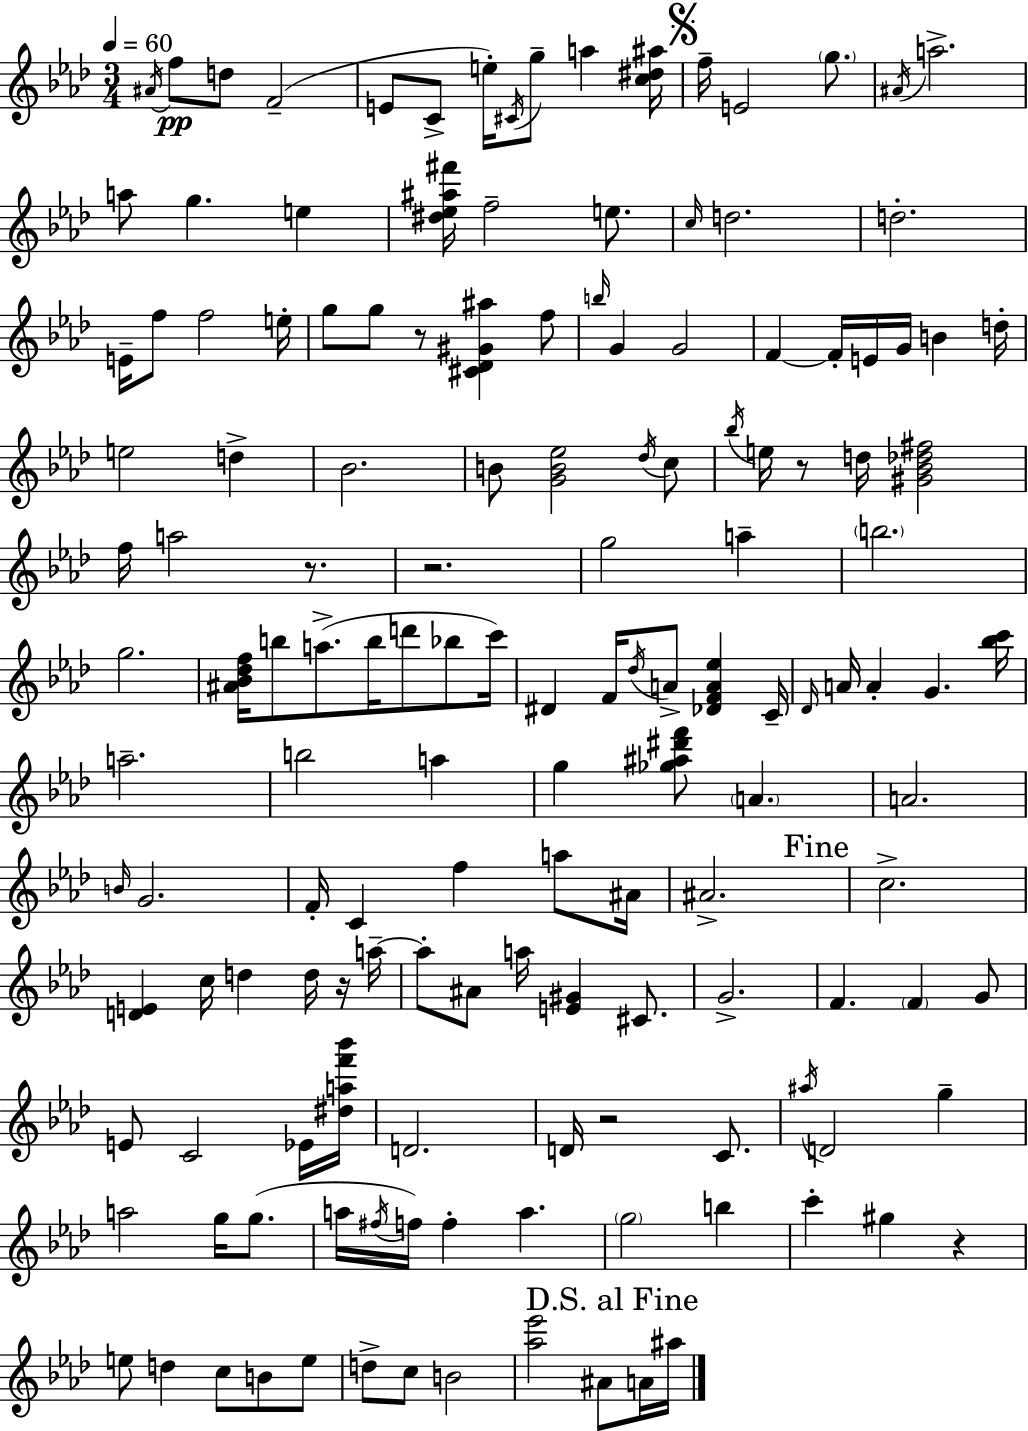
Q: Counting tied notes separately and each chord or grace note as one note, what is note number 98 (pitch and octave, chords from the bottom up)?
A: A5